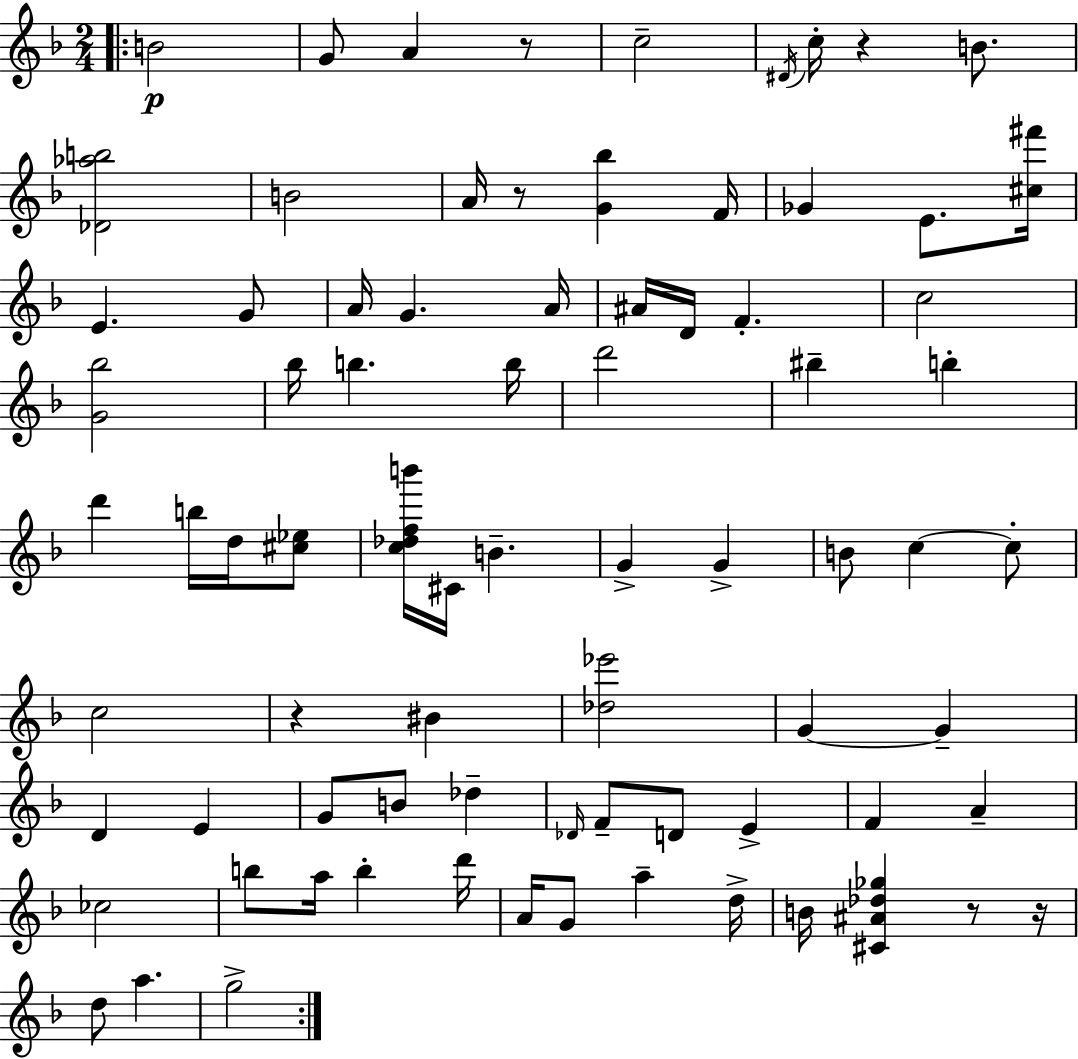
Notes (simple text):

B4/h G4/e A4/q R/e C5/h {D#4/s} C5/s R/q B4/e. [Db4,Ab5,B5]/h B4/h A4/s R/e [G4,Bb5]/q F4/s Gb4/q E4/e. [C#5,F#6]/s E4/q. G4/e A4/s G4/q. A4/s A#4/s D4/s F4/q. C5/h [G4,Bb5]/h Bb5/s B5/q. B5/s D6/h B#5/q B5/q D6/q B5/s D5/s [C#5,Eb5]/e [C5,Db5,F5,B6]/s C#4/s B4/q. G4/q G4/q B4/e C5/q C5/e C5/h R/q B#4/q [Db5,Eb6]/h G4/q G4/q D4/q E4/q G4/e B4/e Db5/q {Db4/s} F4/e D4/e E4/q F4/q A4/q Cb5/h B5/e A5/s B5/q D6/s A4/s G4/e A5/q D5/s B4/s [C#4,A#4,Db5,Gb5]/q R/e R/s D5/e A5/q. G5/h